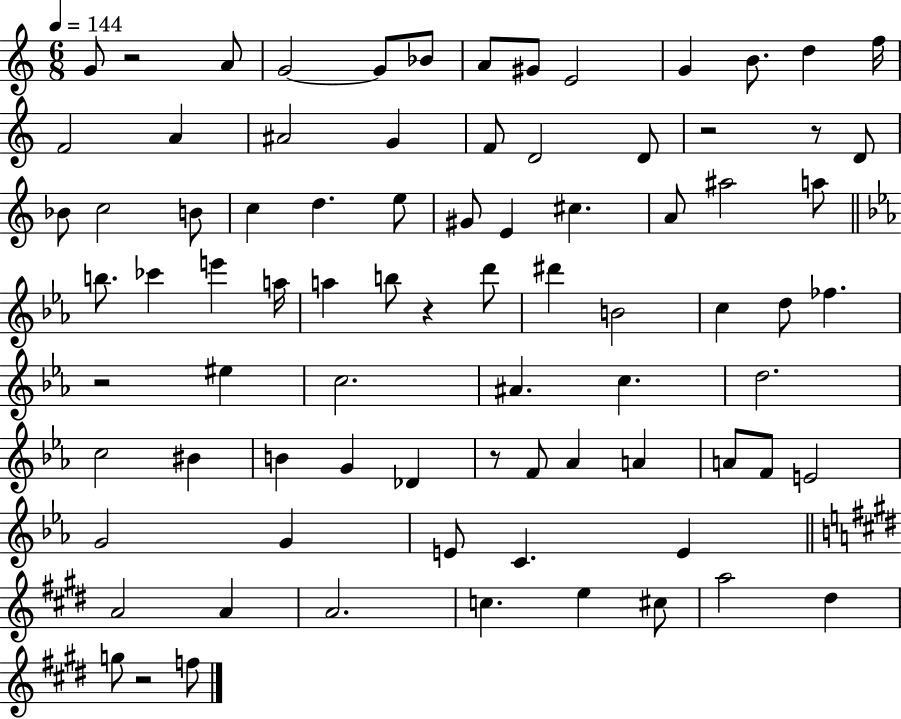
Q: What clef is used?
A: treble